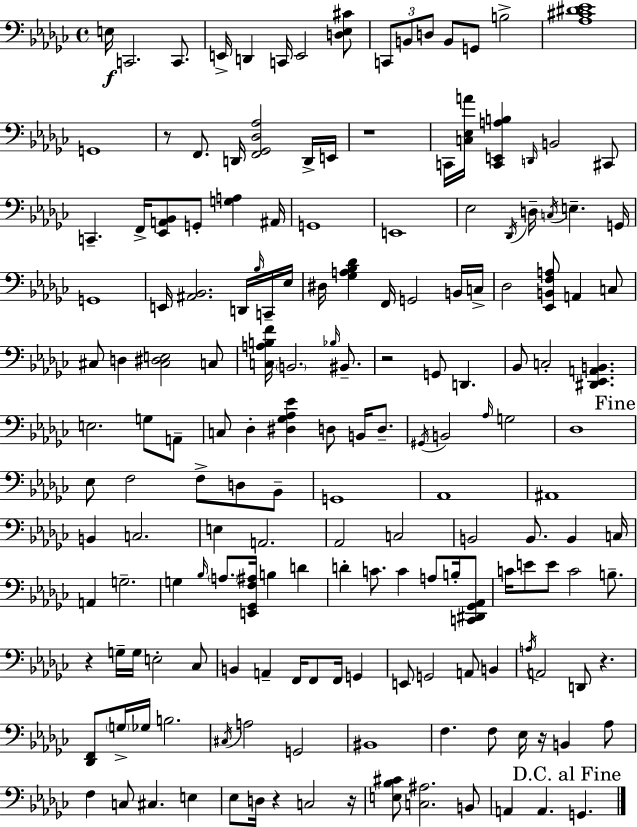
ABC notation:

X:1
T:
M:C
L:1/8
K:Ebm clef=bass
!f!=E,/2 =C,,6 =C,,3/2 | !accent!=E,,/2 =D,,2 =C,,/2 =E,,4 [=D,_E,^C] | (3=C,, =B,, =D, =B,, =G,, !accent!=B,4 | [A,^C^DE]8 |
=G,,8 | z F,,3/2 =D,,/2 [F,,G,,_D,A,]4 !accent!=D,,/2 =E,,/2 | z8 | =C,,/2 [=C,E,=A]/2 [=C,,=E,,=A,=B,]2 {=D,,/2} =B,,4 ^C,, |
!tenuto!=C,,3 !accent!F,,/2 [E,,=A,,B,,] .=G,, [=G,=A,]2 ^A,,/2 | =G,,8 | =E,,8 | E,4 {/D,,/2} !tenuto!=D,/2 {/=C,/2} !tenuto!=E,3 =G,,/2 |
=G,,8 | =E,,/2 [^A,,B,,]6 =D,,/2 {B,/2} !tenuto!=C,,/2 _E,/2 | ^D,/2 [G,=A,B,_D]2 F,,/2 =G,,4 =B,,/2 !accent!=C,/2 | D,4 [E,,=B,,F,=A,] =A,,2 =C, |
^C, =D,2 [^C,^D,=E,]4 =C, | [=C,=A,=B,F]/2 =B,,6 {_B,/2} !tenuto!^B,,3/2 | z4 =G,, =D,,3 | B,, .=C,4 [^D,,E,,=A,,=B,,]3 |
=E,6 =G, !tenuto!=A,, | =C, .D,2 [^D,G,A,E]2 =D, =B,,/2 !tenuto!=D,3/2 | {/^G,,/2} =B,,4 {A,/2} =G,4 | D,8 "^Fine"|
E, F,4 !accent!F, =D, !tenuto!B,, | =G,,8 | A,,8 | ^A,,8 |
=B,,2 =C,6 | =E,2 =A,,6 | A,,4 =C,4 | =B,,4 =B,,3/2 =B,,2 =C,/2 |
=A,,2 !tenuto!=G,6 | =G,2 {B,/2} =A,3/2 [=E,,_G,,F,^A,]/2 =B,2 =D2 | .=D2 =C3/2 =C2 =A, .=B,/2 [=C,,^D,,G,,_A,,] | =C/2 =E =E =C4 !tenuto!=B,3/2 |
z2 !tenuto!=G,/2 =G,/2 .=E,4 C, | =B,,2 !tenuto!=A,,2 F,,/2 F,, F,,/2 =G,,2 | =E,, =G,,4 =A,, =B,,2 | {/=A,/2} =A,,4 =D,, z3 |
[D,,F,,] !accent!=G,/2 _G,/2 =B,6 | {/^C,/2} =A,4 =G,,4 | ^B,,8 | F,3 F, E,/2 z/2 =B,,2 A, |
F,2 =C, ^C,3 =E,2 | E, =D,/2 z2 =C,4 z/2 | [=E,B,^C] [=C,^A,]6 =B,, | =A,,2 =A,,3 =G,,3 "^D.C. al Fine"|]